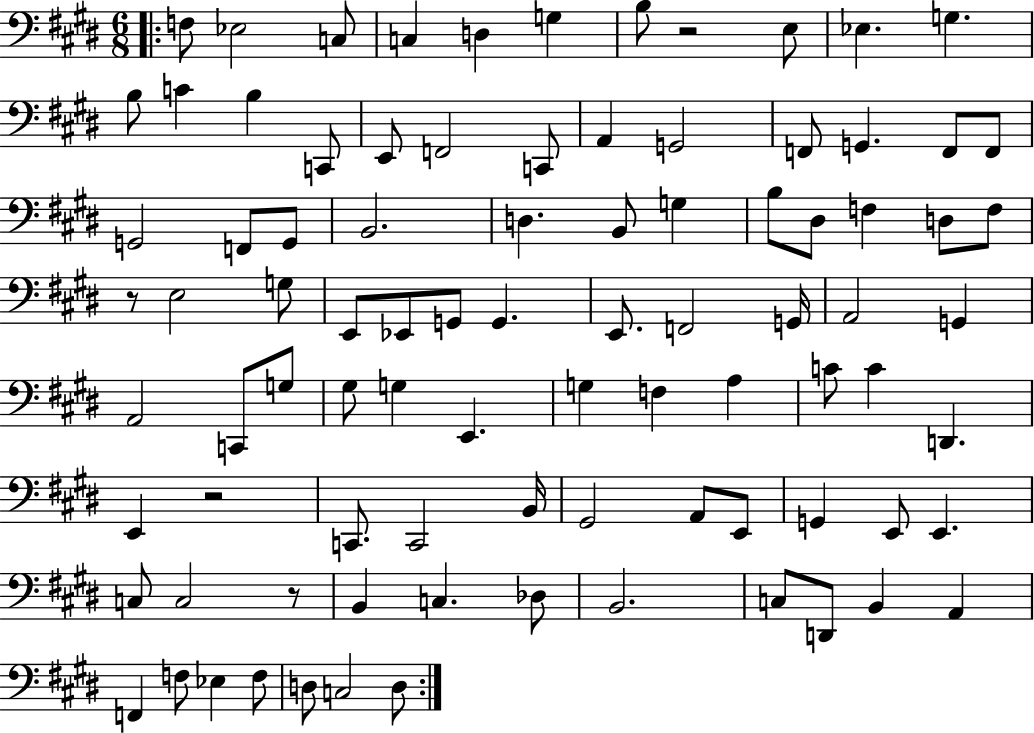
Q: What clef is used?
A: bass